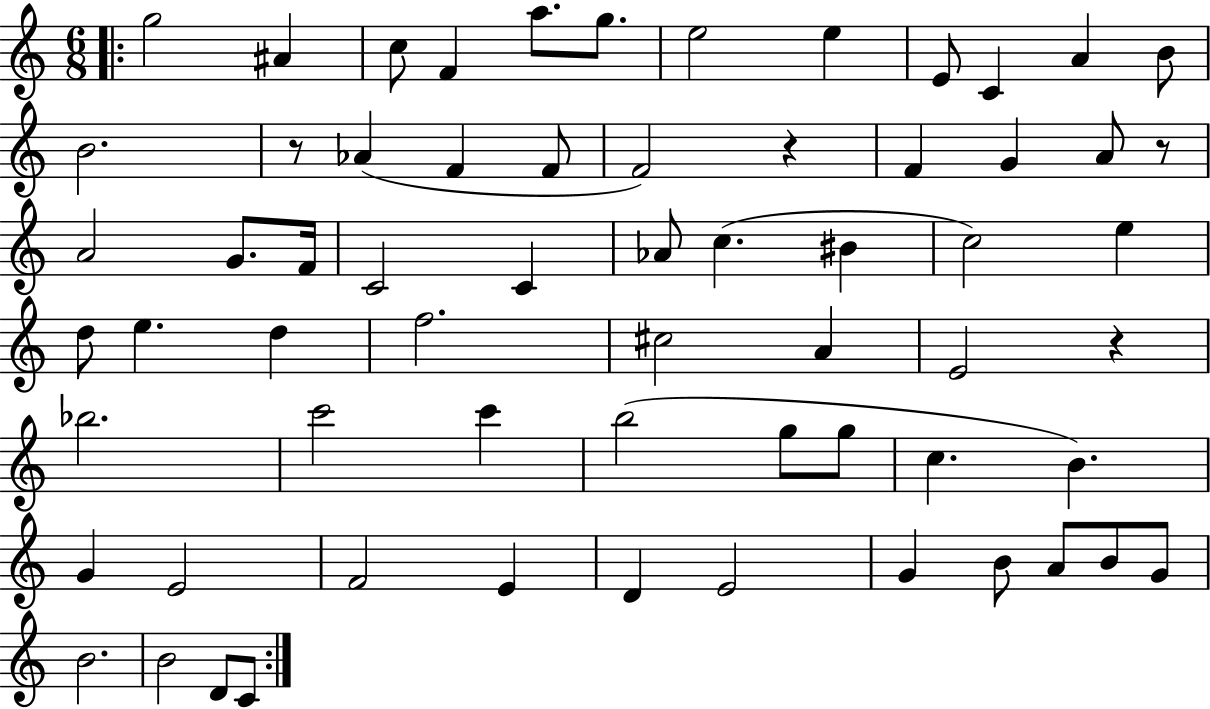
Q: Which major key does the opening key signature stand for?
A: C major